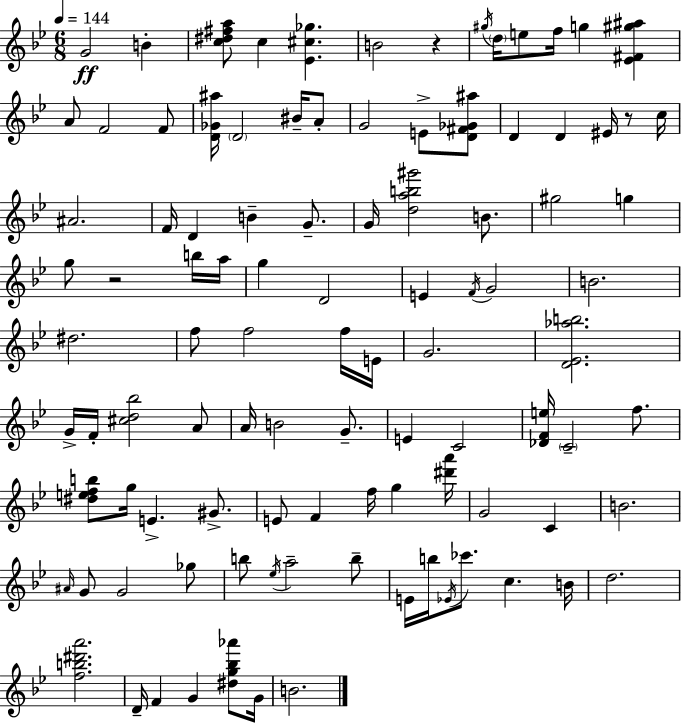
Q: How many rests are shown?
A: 3